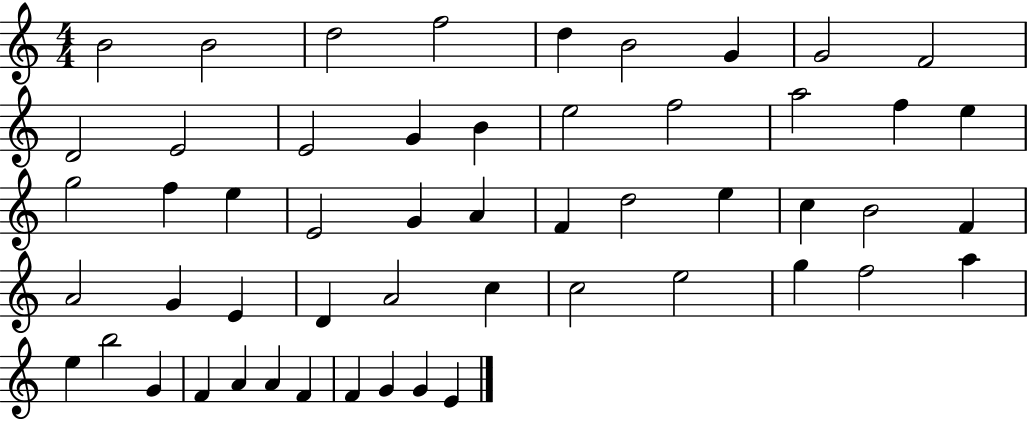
X:1
T:
M:4/4
L:1/8
K:C
B4 B4 | d4 f4 | d2 B4 G2 | G4 F4 |
D4 E4 | E4 G2 B2 | e4 f4 | a4 f2 e2 |
g4 f2 e2 | E4 G2 A2 | F2 d4 e2 | c2 B4 F2 |
A4 G2 E2 | D2 A4 c2 | c4 e4 | g2 f4 a2 |
e2 b4 G2 | F2 A2 A2 F2 | F2 G2 G2 E2 |]